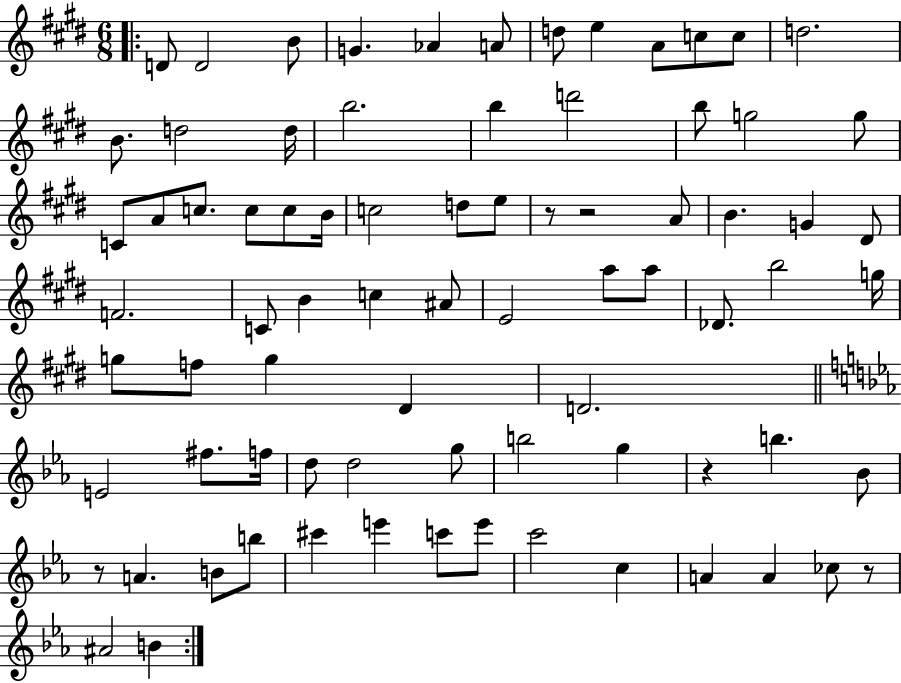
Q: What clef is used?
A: treble